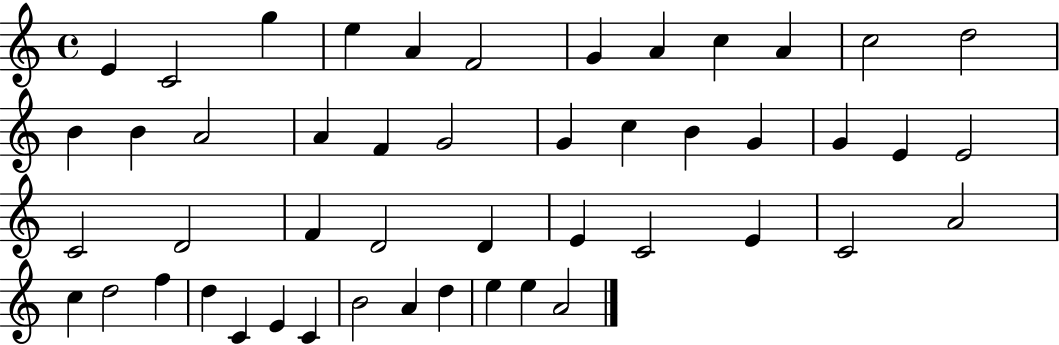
X:1
T:
M:C
L:1/8
K:C
E2 C4 g2 | e2 A2 F4 | G2 A2 c2 A2 | c4 d4 |
B2 B2 A4 | A2 F2 G4 | G2 c2 B2 G2 | G2 E2 E4 |
C4 D4 | F2 D4 D2 | E2 C4 E2 | C4 A4 |
c2 d4 f2 | d2 C2 E2 C2 | B4 A2 d2 | e2 e2 A4 |]